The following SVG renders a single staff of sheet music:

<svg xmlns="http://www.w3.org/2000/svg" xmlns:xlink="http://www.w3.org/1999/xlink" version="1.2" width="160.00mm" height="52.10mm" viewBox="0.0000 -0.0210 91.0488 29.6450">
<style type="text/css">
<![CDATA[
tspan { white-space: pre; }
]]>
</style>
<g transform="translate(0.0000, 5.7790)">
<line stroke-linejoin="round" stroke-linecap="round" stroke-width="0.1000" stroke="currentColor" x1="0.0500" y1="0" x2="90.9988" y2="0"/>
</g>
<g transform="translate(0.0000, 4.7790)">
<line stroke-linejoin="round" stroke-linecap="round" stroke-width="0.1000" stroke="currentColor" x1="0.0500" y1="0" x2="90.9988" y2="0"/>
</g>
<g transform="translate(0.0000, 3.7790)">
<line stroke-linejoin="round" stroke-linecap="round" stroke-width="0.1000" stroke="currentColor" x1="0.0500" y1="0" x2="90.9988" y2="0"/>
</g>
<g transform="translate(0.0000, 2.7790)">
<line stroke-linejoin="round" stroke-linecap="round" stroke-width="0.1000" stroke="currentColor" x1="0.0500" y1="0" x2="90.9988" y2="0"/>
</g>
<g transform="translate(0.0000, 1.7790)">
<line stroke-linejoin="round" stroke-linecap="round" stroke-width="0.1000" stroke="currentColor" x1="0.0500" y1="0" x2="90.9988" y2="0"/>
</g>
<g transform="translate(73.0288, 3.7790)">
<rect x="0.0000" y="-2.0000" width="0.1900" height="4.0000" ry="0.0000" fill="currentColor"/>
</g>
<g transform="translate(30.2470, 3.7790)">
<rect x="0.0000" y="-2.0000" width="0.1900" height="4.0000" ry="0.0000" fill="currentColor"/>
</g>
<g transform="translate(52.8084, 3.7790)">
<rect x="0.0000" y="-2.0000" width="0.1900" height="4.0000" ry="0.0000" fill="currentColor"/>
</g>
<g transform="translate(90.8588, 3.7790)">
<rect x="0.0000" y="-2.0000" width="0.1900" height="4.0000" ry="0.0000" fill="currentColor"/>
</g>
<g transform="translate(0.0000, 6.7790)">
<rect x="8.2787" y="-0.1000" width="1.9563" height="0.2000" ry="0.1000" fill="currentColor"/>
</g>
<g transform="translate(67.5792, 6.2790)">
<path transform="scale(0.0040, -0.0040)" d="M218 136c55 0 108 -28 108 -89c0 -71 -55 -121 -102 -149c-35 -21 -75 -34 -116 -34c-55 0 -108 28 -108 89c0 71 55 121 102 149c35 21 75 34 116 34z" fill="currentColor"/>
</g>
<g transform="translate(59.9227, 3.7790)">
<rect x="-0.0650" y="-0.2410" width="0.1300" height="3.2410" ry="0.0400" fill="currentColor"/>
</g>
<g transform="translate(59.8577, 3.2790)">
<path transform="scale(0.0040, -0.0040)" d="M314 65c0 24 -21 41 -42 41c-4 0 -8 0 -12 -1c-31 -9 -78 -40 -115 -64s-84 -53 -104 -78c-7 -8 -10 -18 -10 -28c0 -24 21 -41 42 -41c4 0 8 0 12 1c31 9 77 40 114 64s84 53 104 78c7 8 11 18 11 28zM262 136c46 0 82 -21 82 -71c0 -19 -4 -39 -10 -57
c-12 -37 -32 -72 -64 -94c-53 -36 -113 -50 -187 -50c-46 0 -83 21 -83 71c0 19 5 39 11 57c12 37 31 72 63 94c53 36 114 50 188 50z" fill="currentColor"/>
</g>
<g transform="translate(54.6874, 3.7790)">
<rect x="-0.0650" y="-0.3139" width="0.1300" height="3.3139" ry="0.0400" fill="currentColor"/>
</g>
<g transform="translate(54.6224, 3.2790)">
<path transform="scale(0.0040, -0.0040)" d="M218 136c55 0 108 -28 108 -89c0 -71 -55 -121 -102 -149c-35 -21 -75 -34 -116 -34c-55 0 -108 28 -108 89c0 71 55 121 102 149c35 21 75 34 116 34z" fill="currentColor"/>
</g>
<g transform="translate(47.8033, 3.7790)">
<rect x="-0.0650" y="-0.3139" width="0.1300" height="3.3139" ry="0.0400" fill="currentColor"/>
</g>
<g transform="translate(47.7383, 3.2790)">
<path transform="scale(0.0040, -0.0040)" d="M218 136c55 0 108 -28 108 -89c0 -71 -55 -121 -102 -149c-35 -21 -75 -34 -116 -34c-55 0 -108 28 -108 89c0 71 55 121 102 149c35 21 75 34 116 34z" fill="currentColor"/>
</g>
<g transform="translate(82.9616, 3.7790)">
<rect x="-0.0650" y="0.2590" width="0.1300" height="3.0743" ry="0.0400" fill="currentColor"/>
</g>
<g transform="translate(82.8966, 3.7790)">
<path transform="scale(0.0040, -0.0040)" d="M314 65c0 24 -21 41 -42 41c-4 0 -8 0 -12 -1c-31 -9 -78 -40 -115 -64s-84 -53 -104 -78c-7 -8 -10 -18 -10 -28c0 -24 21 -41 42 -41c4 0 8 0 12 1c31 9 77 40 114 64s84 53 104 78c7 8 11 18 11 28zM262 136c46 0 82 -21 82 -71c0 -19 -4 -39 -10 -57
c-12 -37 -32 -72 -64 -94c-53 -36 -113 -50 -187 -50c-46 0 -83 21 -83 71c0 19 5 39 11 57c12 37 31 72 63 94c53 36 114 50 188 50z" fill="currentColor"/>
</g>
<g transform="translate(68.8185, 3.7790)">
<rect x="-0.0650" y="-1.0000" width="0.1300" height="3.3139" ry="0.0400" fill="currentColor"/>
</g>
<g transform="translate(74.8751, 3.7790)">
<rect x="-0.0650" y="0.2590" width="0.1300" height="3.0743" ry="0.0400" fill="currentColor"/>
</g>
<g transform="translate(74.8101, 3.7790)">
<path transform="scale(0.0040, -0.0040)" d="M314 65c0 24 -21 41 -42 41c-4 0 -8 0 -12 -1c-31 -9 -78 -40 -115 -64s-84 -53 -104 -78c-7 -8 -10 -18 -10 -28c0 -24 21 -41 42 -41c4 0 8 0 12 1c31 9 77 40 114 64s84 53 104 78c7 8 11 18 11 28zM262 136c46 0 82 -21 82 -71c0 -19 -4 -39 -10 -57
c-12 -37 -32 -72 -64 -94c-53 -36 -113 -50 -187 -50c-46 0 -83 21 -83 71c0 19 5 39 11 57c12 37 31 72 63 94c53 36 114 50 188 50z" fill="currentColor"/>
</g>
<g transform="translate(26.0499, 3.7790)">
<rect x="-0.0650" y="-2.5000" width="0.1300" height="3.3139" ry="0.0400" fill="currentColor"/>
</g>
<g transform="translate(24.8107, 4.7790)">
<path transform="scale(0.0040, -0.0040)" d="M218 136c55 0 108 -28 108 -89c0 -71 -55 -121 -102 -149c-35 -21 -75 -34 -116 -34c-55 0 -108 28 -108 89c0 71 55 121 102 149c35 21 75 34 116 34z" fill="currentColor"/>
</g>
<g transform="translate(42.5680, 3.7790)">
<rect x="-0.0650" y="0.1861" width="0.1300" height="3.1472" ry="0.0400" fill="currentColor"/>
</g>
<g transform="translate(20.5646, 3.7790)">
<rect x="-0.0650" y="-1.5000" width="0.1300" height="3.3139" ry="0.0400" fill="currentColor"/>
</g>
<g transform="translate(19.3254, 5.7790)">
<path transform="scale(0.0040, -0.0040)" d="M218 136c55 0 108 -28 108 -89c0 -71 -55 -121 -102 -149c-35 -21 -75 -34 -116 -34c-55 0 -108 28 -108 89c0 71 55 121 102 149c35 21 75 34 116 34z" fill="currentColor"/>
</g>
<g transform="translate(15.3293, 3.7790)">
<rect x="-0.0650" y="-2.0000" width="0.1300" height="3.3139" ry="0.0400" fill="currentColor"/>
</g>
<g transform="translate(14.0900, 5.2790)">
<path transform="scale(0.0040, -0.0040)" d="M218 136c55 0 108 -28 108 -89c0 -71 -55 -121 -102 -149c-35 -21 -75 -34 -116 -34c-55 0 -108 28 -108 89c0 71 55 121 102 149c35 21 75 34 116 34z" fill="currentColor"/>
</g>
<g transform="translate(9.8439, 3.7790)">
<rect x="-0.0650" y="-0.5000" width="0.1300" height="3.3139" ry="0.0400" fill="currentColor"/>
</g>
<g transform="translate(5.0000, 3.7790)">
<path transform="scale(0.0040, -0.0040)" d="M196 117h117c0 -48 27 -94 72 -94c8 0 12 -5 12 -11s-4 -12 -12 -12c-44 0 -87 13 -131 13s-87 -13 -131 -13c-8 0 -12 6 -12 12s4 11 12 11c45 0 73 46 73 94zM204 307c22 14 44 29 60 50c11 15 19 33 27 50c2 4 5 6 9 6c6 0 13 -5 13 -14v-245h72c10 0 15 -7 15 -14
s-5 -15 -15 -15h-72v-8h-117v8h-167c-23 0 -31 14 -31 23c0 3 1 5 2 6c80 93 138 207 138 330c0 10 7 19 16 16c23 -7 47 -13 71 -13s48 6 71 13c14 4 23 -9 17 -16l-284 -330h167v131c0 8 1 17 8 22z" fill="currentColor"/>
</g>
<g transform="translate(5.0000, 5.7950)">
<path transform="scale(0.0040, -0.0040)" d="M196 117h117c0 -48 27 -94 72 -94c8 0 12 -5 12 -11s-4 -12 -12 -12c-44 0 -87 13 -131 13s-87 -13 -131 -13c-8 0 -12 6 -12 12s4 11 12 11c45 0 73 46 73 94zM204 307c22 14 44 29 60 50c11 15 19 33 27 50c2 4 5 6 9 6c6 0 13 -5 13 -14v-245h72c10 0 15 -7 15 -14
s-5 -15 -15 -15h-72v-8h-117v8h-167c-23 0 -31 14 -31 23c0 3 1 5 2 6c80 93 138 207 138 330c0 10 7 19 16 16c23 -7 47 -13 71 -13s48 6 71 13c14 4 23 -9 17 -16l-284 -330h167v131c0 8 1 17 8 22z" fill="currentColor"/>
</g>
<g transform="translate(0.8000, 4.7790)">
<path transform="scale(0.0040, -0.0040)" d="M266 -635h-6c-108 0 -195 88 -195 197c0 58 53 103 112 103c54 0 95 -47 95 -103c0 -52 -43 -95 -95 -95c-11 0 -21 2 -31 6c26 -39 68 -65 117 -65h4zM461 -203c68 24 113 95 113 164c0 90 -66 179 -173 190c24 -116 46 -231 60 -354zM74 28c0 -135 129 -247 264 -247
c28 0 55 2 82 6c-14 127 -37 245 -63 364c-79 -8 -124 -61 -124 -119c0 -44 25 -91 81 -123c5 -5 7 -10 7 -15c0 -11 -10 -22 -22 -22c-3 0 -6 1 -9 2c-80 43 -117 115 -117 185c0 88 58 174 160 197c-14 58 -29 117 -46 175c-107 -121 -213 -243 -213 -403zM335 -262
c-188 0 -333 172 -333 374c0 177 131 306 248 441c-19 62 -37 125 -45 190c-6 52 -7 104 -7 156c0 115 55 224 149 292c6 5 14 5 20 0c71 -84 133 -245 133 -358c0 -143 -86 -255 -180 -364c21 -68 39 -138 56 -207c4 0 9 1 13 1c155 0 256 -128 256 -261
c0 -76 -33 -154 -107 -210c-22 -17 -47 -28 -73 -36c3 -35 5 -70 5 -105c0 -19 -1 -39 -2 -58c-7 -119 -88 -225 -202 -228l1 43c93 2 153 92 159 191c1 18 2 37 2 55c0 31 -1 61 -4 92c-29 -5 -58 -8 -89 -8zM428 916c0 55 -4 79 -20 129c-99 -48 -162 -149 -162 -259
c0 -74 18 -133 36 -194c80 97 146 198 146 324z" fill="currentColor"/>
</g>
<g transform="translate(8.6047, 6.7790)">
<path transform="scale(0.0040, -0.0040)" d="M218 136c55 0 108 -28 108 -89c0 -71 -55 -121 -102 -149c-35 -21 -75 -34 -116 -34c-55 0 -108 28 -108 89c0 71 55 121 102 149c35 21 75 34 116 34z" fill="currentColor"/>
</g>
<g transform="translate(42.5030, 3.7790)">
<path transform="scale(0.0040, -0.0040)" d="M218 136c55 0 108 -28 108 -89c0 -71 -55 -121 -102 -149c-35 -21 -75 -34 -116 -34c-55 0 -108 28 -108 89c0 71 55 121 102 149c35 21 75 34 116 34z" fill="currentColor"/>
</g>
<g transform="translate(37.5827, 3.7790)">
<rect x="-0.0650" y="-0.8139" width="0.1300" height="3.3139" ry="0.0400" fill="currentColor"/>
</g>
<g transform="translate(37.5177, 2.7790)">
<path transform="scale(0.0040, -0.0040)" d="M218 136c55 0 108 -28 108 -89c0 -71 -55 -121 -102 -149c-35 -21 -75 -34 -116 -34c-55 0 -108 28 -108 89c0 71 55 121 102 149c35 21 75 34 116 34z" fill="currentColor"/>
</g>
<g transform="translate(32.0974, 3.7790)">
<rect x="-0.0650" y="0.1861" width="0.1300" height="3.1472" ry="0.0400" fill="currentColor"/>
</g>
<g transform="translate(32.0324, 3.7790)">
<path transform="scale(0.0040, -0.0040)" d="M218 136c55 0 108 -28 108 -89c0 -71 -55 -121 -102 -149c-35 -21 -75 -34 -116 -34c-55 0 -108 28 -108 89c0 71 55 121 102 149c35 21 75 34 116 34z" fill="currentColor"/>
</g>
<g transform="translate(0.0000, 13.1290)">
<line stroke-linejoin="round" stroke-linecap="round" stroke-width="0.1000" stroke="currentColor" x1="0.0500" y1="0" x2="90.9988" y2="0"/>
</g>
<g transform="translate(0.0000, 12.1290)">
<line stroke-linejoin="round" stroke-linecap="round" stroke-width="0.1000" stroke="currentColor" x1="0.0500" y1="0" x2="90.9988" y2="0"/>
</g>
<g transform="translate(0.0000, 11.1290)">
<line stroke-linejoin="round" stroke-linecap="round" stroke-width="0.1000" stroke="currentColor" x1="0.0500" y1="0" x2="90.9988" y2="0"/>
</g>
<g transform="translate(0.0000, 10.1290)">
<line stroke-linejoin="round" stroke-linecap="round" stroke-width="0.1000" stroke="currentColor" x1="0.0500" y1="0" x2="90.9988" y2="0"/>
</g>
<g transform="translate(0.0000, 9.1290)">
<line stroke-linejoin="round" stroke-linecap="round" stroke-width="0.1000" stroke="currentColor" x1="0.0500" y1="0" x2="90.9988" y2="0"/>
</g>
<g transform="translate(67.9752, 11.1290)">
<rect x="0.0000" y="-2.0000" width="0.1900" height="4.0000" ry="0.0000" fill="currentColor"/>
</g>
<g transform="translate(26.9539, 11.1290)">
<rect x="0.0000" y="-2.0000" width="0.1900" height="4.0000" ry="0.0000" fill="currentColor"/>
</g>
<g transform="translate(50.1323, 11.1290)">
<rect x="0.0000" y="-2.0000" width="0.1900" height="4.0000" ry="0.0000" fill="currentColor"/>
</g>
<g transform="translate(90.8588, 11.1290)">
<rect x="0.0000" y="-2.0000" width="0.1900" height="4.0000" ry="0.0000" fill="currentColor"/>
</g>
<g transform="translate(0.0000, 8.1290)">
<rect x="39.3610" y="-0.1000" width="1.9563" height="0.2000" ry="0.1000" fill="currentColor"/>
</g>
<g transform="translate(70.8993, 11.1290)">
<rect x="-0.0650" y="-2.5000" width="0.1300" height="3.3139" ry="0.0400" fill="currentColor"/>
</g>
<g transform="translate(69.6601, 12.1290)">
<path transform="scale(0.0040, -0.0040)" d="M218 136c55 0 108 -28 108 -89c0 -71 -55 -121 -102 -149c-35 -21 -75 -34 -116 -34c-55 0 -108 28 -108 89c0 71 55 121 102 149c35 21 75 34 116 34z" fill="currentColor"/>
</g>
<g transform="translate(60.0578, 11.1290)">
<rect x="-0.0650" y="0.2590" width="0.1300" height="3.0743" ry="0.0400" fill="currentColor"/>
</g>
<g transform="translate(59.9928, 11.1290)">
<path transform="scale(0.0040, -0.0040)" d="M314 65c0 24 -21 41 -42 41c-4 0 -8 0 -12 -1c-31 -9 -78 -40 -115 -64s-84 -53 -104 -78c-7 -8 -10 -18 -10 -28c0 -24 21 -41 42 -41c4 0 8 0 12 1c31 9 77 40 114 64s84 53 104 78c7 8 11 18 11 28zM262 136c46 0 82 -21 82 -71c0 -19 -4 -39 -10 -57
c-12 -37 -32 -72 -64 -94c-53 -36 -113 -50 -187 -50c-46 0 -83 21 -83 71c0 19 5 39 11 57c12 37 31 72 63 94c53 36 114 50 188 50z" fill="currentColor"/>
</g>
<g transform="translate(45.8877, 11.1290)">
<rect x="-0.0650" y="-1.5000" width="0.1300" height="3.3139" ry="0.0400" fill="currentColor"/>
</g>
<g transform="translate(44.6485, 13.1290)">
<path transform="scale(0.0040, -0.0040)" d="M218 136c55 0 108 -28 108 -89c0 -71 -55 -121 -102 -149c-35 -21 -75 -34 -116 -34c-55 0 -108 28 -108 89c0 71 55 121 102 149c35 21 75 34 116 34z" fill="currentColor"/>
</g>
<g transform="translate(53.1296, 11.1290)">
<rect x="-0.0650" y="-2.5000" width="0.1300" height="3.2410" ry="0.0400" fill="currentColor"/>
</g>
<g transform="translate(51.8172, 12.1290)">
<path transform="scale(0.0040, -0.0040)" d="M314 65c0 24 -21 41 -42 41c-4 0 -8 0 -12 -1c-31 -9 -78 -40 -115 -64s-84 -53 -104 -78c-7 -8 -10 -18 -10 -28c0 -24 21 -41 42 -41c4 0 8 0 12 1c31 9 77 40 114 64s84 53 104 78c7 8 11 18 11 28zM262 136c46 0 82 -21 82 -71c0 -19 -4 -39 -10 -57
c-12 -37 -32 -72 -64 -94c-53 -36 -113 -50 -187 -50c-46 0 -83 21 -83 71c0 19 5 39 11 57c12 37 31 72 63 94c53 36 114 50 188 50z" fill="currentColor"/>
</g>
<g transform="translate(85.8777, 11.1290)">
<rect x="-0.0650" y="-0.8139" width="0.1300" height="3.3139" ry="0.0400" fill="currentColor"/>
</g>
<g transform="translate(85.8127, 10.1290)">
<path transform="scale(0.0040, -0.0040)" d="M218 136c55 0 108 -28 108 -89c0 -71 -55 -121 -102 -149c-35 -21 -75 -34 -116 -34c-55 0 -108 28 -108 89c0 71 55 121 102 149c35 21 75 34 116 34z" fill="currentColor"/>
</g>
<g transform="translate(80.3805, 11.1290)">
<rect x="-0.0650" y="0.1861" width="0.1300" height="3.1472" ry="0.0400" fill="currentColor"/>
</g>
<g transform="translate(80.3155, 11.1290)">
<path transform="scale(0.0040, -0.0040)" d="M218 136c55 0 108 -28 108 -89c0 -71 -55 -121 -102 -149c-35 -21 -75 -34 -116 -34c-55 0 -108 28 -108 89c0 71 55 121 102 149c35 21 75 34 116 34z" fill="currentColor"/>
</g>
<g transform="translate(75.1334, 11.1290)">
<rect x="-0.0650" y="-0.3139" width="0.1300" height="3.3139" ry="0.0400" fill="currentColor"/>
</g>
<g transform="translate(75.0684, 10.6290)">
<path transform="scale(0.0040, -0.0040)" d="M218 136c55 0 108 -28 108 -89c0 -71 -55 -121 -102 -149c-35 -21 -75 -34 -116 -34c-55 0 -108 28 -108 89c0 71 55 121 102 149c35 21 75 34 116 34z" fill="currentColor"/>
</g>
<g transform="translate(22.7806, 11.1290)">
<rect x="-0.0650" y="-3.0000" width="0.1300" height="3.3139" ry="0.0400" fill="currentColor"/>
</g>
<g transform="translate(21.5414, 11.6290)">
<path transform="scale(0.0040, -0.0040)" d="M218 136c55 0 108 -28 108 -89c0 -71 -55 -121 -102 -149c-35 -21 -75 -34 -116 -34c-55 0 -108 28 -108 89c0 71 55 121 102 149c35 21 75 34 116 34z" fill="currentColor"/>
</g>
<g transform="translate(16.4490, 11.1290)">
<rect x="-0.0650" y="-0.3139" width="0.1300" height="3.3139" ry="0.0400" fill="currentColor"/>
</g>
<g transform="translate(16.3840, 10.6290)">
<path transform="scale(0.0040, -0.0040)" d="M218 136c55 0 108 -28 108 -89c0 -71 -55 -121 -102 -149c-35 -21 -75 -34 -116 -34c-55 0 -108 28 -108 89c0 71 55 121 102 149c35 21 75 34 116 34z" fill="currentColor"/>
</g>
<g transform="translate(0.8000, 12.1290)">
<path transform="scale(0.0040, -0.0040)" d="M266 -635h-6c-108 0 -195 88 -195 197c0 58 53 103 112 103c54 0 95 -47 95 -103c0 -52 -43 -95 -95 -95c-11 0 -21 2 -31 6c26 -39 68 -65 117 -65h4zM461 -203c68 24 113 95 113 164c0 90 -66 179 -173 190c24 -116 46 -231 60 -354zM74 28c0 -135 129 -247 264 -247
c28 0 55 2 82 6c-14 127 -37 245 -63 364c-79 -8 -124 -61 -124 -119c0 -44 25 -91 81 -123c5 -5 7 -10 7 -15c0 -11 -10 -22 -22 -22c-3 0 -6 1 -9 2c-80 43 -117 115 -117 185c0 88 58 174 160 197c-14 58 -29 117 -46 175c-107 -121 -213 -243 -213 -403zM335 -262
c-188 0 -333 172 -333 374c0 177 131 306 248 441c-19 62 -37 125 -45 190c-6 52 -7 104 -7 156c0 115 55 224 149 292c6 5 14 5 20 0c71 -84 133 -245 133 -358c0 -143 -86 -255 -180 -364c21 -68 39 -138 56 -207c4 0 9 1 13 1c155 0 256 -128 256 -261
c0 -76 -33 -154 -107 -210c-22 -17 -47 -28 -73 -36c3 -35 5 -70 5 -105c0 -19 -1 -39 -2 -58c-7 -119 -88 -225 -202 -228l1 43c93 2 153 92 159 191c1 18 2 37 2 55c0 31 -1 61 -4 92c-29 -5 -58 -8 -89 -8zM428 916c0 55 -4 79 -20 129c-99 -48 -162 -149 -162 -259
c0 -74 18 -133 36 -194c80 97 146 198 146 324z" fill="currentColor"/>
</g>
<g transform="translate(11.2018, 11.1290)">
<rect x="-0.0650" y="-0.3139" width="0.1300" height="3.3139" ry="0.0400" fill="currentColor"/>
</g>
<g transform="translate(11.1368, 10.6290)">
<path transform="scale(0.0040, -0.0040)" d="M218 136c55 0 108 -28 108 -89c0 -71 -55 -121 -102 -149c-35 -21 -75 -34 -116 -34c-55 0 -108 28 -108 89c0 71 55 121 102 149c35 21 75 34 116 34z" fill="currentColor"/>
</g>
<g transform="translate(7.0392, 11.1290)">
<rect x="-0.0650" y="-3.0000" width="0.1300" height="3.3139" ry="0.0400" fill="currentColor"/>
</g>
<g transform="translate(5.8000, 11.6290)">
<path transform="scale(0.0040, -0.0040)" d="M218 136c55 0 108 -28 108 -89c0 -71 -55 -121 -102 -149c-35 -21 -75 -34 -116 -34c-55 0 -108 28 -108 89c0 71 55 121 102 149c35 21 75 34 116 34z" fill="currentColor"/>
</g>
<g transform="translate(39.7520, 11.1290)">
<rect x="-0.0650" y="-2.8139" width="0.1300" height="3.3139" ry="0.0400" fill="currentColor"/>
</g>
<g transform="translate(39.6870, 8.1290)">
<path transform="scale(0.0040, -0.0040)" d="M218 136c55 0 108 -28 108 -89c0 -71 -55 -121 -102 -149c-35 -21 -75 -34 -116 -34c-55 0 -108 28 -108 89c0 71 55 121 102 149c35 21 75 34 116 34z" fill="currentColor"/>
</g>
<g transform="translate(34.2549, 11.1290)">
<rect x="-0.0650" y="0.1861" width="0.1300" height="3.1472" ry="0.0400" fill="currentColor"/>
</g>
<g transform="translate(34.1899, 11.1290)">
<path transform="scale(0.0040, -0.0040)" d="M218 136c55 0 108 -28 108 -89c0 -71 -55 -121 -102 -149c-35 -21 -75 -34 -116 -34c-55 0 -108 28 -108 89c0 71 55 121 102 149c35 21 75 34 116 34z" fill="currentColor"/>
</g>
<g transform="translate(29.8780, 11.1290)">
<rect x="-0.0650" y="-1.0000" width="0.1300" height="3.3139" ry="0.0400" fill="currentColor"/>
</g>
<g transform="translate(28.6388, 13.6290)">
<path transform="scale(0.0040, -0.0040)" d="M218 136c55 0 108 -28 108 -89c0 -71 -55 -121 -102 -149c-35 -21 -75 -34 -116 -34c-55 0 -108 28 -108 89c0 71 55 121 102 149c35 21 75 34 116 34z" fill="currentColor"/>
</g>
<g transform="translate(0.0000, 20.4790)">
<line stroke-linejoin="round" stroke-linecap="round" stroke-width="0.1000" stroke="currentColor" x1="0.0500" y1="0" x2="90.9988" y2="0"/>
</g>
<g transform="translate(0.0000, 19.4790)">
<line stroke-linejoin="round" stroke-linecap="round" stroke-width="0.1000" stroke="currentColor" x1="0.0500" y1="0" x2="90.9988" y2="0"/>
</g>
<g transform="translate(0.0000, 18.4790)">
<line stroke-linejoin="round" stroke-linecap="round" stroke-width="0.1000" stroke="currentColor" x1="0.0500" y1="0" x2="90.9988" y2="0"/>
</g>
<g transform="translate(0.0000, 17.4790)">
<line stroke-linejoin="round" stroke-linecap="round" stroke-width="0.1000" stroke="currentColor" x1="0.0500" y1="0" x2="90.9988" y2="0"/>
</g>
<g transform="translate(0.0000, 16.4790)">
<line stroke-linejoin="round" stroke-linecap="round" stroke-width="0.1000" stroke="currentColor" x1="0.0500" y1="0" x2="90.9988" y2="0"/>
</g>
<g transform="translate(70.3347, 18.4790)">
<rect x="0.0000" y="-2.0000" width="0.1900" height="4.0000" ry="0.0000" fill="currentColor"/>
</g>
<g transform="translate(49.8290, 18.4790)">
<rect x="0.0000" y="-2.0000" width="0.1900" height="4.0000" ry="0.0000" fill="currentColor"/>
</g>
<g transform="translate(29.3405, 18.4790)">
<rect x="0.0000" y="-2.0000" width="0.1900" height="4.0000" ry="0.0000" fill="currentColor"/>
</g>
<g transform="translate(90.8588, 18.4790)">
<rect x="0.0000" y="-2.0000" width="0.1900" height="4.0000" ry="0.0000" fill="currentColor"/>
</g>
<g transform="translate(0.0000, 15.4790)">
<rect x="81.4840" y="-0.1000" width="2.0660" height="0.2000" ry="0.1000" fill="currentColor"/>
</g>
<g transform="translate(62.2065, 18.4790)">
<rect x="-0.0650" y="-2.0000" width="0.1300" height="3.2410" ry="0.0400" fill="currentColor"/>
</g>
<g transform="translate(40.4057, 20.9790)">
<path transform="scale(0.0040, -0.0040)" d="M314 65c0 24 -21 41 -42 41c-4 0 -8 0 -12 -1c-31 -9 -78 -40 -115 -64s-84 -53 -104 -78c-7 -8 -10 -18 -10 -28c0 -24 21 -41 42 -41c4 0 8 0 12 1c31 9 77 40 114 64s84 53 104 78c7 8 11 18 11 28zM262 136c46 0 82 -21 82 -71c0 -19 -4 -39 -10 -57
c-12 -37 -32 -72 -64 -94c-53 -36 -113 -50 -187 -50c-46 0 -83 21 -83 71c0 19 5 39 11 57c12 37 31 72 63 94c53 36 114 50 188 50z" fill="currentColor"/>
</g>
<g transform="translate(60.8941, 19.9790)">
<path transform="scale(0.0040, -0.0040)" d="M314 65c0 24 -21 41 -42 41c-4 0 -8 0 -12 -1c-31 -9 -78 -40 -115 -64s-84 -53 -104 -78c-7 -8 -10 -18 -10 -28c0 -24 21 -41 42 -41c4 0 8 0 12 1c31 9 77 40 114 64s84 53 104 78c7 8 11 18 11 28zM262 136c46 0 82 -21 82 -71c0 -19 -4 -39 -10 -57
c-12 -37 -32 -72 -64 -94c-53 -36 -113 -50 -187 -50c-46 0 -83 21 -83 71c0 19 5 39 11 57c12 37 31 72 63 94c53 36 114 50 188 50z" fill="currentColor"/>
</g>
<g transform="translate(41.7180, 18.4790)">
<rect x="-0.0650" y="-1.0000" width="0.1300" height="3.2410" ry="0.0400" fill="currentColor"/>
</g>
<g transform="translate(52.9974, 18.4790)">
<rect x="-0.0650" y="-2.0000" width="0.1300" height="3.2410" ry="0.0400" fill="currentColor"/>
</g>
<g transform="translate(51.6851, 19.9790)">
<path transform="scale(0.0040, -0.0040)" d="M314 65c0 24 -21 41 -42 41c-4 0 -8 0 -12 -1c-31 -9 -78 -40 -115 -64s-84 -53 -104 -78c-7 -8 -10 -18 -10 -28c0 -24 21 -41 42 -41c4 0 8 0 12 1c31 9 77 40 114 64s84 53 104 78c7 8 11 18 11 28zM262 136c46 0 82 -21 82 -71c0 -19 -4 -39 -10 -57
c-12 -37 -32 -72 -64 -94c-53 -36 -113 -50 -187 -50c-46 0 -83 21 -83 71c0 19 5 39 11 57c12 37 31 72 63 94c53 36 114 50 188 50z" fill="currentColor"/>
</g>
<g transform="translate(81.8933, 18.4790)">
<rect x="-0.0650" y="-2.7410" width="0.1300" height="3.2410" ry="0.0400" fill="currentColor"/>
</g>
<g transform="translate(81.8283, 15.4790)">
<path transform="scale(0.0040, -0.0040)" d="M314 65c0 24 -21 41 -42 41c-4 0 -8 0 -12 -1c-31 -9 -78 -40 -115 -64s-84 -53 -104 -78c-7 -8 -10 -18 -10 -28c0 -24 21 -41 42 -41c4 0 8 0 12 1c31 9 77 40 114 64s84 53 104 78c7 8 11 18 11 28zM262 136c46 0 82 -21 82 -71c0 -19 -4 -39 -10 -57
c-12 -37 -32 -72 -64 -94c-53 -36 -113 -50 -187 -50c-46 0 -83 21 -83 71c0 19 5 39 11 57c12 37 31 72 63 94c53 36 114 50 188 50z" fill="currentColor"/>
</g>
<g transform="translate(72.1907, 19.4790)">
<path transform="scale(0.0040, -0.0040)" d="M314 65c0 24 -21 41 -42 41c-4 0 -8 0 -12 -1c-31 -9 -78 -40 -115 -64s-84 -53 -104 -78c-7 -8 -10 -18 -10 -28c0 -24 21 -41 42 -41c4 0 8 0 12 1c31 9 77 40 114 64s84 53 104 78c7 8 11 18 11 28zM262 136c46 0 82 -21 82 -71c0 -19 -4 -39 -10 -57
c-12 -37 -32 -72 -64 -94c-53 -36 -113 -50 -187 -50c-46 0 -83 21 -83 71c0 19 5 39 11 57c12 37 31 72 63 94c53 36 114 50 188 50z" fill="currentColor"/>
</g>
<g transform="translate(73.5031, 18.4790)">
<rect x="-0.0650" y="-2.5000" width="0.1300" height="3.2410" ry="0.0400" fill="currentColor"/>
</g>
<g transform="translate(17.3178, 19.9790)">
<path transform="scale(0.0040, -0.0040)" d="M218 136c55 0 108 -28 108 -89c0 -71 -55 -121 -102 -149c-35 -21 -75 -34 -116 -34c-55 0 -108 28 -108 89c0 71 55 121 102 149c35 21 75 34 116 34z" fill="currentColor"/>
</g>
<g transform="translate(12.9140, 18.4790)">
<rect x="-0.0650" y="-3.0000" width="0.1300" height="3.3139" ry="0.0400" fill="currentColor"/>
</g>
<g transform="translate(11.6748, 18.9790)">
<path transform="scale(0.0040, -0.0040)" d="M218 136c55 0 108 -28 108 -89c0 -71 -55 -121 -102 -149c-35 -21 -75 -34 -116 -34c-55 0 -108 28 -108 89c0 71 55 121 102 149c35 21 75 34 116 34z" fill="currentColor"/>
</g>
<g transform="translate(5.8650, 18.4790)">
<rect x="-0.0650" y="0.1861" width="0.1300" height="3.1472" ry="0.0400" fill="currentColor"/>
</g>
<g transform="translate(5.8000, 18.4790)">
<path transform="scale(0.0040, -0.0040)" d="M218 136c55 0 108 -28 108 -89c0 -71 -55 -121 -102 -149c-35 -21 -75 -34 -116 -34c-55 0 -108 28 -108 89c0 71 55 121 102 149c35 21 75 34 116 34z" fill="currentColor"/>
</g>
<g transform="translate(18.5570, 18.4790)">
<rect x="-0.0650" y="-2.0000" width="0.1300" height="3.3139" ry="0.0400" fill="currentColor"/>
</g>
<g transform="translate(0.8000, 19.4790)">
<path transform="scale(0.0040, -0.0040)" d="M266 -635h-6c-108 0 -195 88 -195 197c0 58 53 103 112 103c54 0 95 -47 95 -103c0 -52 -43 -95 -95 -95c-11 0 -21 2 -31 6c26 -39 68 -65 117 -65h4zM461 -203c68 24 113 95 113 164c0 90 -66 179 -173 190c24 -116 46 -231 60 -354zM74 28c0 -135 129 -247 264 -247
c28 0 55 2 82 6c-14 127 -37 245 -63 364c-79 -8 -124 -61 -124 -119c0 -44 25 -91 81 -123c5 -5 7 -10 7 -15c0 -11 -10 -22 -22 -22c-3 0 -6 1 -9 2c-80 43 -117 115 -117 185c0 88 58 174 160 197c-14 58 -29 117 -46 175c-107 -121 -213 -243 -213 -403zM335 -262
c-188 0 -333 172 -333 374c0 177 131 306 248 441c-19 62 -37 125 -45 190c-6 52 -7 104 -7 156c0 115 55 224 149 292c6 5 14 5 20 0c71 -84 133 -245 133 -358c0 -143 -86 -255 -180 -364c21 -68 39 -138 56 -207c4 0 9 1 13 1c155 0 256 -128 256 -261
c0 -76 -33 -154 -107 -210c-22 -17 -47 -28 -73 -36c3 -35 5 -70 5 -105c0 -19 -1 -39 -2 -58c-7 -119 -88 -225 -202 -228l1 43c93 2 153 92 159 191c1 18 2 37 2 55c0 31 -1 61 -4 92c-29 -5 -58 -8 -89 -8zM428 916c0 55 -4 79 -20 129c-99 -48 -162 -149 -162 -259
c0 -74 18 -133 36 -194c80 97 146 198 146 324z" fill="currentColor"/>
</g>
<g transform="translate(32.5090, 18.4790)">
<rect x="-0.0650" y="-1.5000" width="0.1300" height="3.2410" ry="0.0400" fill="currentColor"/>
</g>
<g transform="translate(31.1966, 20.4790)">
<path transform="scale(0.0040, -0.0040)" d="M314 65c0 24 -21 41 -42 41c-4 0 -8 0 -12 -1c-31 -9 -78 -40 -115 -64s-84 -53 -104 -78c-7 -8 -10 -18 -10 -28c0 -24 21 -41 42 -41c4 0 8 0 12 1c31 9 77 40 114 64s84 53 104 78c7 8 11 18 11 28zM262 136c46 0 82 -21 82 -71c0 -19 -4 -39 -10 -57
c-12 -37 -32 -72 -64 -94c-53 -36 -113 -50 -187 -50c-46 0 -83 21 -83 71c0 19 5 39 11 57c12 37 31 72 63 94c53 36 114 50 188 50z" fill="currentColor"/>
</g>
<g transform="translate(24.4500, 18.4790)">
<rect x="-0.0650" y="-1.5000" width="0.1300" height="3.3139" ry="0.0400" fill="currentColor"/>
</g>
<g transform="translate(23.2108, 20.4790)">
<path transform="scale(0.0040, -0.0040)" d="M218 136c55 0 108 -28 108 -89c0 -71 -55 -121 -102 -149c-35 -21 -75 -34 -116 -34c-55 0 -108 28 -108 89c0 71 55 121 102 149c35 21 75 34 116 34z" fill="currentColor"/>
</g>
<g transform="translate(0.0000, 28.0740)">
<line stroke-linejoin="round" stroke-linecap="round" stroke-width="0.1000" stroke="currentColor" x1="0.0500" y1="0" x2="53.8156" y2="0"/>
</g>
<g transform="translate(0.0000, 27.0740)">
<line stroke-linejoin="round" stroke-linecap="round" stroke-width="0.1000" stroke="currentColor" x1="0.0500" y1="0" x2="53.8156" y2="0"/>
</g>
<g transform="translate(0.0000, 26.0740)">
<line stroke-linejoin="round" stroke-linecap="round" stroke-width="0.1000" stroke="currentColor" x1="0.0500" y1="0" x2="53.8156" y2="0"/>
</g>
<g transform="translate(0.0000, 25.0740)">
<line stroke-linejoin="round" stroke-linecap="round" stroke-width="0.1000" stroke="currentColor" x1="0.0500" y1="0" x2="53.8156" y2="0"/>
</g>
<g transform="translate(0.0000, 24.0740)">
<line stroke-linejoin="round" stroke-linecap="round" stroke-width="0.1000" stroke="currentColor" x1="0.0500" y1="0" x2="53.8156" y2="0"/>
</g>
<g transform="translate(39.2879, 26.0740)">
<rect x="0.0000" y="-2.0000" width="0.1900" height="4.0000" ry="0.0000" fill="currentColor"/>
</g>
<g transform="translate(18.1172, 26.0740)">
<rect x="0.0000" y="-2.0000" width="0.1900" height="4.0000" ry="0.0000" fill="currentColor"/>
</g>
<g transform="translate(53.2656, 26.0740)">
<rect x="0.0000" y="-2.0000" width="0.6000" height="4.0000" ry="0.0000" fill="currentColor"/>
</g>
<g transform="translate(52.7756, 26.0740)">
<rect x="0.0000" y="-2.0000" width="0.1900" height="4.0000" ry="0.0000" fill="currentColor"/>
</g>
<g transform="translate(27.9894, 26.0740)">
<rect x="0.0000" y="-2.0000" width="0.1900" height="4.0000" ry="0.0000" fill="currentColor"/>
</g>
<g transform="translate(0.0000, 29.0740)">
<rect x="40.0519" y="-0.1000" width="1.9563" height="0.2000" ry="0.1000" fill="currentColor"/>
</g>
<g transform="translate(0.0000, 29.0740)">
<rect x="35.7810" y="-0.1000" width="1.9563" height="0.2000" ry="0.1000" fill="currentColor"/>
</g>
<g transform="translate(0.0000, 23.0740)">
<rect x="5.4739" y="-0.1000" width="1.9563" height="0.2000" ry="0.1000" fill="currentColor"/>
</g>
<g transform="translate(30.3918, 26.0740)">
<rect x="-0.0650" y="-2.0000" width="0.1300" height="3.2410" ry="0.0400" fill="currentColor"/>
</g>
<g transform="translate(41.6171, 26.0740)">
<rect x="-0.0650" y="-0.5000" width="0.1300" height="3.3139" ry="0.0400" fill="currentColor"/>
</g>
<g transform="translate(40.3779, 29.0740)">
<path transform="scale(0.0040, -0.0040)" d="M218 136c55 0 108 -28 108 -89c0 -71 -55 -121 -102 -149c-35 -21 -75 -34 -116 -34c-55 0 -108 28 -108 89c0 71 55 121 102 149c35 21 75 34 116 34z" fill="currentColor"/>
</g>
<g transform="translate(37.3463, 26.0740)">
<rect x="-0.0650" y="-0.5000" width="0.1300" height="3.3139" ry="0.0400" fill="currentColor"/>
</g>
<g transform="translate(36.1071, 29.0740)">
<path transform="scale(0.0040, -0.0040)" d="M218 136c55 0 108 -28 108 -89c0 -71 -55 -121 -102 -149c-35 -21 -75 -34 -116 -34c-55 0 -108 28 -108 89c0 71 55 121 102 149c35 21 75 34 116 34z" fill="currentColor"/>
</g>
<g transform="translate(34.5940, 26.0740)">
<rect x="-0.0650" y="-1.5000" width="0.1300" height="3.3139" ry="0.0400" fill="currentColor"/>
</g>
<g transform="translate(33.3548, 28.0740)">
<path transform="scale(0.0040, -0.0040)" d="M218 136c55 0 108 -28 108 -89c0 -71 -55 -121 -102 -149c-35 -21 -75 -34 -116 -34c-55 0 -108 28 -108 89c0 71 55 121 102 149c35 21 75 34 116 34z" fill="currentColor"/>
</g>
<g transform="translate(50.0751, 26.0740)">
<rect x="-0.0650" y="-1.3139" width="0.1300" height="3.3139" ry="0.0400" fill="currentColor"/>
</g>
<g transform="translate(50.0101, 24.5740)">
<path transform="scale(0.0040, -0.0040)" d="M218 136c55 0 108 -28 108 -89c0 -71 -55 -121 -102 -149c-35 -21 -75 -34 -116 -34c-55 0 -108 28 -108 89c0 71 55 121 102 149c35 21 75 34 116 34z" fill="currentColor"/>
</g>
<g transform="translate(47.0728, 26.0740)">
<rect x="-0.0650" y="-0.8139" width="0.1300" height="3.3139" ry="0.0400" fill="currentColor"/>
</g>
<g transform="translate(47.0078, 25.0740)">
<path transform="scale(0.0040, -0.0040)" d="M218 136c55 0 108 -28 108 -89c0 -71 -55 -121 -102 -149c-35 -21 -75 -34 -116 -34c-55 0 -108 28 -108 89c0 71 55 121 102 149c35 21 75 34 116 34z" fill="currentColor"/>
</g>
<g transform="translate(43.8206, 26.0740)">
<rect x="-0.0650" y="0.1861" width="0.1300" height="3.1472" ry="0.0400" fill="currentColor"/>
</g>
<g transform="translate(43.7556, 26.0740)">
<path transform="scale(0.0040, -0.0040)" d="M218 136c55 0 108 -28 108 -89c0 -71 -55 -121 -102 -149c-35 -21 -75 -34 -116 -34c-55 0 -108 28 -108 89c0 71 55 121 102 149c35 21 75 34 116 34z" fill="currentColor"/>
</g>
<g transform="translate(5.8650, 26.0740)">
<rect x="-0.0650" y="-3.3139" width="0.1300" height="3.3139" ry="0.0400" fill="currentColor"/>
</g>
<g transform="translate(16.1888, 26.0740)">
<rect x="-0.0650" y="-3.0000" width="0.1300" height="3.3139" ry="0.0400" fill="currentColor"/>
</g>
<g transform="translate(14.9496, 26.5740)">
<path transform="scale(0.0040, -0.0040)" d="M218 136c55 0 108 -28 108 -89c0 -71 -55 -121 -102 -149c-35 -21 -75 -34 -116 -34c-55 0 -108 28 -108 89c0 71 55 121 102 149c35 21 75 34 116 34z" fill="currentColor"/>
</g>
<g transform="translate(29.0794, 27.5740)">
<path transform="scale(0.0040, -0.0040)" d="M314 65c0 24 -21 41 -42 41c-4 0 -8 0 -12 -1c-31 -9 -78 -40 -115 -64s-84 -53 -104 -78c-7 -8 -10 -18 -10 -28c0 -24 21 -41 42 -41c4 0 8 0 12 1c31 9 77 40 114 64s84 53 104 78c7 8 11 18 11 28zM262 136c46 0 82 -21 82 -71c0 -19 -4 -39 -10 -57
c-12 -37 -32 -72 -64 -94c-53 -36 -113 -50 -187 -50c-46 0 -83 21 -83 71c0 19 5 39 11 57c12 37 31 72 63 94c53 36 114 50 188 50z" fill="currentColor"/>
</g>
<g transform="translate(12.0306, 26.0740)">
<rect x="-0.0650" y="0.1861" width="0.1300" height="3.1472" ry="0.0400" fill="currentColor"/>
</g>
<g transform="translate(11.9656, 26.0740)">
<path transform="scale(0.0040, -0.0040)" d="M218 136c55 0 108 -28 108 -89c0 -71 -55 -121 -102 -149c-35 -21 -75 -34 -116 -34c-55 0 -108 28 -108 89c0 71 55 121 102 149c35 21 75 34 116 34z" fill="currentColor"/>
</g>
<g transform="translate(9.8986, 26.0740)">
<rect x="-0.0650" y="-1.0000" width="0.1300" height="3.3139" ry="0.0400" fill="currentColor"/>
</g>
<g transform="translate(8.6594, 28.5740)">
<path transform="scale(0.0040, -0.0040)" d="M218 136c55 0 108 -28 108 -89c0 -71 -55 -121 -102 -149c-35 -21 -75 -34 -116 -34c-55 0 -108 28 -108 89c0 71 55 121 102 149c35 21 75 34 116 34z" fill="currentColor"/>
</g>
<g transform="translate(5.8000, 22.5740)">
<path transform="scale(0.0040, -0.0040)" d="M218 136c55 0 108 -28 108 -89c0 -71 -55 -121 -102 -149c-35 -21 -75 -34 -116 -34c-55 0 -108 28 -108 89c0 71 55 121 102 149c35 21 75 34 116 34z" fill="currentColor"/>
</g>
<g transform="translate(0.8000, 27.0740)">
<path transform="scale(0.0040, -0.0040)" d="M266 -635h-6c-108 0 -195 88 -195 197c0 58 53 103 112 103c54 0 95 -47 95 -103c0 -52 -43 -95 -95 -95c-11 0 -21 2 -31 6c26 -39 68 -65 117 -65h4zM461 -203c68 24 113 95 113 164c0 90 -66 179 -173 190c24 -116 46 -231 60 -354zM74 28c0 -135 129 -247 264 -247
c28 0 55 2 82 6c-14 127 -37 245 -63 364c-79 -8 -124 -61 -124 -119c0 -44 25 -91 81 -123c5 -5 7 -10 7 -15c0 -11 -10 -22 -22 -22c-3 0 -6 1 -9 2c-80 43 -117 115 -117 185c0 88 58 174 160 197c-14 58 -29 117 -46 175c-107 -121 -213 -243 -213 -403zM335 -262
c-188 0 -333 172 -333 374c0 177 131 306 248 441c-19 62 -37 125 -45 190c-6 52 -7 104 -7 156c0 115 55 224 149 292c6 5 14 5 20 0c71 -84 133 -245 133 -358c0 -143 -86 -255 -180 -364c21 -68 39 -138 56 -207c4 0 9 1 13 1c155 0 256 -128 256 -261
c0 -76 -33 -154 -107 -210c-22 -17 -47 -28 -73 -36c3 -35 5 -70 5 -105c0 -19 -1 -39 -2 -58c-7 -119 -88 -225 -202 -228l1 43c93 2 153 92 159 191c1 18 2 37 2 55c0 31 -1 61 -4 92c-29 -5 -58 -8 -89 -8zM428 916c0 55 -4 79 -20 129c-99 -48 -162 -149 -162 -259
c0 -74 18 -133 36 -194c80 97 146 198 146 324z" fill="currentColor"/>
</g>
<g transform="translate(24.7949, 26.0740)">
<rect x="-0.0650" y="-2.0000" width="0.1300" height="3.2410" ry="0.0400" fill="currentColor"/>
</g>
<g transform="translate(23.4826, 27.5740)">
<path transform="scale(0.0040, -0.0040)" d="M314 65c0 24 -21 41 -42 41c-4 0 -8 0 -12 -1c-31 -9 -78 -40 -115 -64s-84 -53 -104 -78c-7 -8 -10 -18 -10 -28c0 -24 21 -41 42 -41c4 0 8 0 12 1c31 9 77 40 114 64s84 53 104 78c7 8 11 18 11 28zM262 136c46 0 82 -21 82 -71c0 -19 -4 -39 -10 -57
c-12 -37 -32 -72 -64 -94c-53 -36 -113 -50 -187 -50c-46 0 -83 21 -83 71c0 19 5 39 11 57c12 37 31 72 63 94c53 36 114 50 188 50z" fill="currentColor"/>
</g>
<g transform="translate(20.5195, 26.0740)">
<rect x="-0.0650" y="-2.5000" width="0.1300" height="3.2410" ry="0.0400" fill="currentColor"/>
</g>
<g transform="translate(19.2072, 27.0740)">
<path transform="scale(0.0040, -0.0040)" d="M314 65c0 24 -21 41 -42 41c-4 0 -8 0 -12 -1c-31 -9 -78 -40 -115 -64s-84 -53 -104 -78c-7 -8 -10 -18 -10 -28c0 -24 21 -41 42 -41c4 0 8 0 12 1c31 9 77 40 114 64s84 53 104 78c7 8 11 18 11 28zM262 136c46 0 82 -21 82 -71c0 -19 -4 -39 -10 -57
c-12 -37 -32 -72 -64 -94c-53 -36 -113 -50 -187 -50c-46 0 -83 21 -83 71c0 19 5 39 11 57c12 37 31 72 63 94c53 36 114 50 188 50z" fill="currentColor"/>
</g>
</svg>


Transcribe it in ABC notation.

X:1
T:
M:4/4
L:1/8
K:C
C2 F2 E2 G2 | B2 d2 B2 c2 | c2 c4 D2 | B4 B4 |
A2 c2 c2 A2 | D2 B2 a2 E2 | G4 B4 | G2 c2 B2 d2 |
B2 A2 F2 E2 | E4 D4 | F4 F4 | G4 a4 |
b2 D2 B2 A2 | G4 F4 | F4 E2 C2 | C2 B2 d2 e2 |]